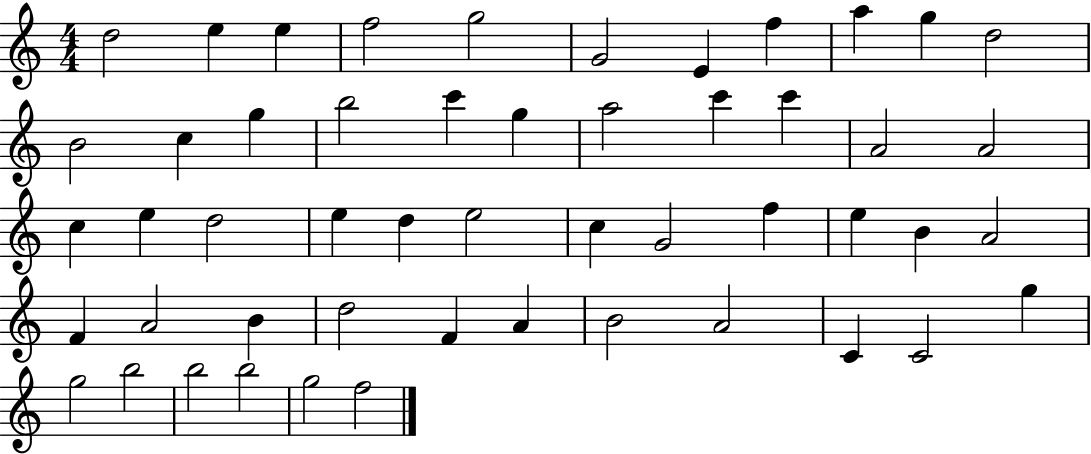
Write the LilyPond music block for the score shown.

{
  \clef treble
  \numericTimeSignature
  \time 4/4
  \key c \major
  d''2 e''4 e''4 | f''2 g''2 | g'2 e'4 f''4 | a''4 g''4 d''2 | \break b'2 c''4 g''4 | b''2 c'''4 g''4 | a''2 c'''4 c'''4 | a'2 a'2 | \break c''4 e''4 d''2 | e''4 d''4 e''2 | c''4 g'2 f''4 | e''4 b'4 a'2 | \break f'4 a'2 b'4 | d''2 f'4 a'4 | b'2 a'2 | c'4 c'2 g''4 | \break g''2 b''2 | b''2 b''2 | g''2 f''2 | \bar "|."
}